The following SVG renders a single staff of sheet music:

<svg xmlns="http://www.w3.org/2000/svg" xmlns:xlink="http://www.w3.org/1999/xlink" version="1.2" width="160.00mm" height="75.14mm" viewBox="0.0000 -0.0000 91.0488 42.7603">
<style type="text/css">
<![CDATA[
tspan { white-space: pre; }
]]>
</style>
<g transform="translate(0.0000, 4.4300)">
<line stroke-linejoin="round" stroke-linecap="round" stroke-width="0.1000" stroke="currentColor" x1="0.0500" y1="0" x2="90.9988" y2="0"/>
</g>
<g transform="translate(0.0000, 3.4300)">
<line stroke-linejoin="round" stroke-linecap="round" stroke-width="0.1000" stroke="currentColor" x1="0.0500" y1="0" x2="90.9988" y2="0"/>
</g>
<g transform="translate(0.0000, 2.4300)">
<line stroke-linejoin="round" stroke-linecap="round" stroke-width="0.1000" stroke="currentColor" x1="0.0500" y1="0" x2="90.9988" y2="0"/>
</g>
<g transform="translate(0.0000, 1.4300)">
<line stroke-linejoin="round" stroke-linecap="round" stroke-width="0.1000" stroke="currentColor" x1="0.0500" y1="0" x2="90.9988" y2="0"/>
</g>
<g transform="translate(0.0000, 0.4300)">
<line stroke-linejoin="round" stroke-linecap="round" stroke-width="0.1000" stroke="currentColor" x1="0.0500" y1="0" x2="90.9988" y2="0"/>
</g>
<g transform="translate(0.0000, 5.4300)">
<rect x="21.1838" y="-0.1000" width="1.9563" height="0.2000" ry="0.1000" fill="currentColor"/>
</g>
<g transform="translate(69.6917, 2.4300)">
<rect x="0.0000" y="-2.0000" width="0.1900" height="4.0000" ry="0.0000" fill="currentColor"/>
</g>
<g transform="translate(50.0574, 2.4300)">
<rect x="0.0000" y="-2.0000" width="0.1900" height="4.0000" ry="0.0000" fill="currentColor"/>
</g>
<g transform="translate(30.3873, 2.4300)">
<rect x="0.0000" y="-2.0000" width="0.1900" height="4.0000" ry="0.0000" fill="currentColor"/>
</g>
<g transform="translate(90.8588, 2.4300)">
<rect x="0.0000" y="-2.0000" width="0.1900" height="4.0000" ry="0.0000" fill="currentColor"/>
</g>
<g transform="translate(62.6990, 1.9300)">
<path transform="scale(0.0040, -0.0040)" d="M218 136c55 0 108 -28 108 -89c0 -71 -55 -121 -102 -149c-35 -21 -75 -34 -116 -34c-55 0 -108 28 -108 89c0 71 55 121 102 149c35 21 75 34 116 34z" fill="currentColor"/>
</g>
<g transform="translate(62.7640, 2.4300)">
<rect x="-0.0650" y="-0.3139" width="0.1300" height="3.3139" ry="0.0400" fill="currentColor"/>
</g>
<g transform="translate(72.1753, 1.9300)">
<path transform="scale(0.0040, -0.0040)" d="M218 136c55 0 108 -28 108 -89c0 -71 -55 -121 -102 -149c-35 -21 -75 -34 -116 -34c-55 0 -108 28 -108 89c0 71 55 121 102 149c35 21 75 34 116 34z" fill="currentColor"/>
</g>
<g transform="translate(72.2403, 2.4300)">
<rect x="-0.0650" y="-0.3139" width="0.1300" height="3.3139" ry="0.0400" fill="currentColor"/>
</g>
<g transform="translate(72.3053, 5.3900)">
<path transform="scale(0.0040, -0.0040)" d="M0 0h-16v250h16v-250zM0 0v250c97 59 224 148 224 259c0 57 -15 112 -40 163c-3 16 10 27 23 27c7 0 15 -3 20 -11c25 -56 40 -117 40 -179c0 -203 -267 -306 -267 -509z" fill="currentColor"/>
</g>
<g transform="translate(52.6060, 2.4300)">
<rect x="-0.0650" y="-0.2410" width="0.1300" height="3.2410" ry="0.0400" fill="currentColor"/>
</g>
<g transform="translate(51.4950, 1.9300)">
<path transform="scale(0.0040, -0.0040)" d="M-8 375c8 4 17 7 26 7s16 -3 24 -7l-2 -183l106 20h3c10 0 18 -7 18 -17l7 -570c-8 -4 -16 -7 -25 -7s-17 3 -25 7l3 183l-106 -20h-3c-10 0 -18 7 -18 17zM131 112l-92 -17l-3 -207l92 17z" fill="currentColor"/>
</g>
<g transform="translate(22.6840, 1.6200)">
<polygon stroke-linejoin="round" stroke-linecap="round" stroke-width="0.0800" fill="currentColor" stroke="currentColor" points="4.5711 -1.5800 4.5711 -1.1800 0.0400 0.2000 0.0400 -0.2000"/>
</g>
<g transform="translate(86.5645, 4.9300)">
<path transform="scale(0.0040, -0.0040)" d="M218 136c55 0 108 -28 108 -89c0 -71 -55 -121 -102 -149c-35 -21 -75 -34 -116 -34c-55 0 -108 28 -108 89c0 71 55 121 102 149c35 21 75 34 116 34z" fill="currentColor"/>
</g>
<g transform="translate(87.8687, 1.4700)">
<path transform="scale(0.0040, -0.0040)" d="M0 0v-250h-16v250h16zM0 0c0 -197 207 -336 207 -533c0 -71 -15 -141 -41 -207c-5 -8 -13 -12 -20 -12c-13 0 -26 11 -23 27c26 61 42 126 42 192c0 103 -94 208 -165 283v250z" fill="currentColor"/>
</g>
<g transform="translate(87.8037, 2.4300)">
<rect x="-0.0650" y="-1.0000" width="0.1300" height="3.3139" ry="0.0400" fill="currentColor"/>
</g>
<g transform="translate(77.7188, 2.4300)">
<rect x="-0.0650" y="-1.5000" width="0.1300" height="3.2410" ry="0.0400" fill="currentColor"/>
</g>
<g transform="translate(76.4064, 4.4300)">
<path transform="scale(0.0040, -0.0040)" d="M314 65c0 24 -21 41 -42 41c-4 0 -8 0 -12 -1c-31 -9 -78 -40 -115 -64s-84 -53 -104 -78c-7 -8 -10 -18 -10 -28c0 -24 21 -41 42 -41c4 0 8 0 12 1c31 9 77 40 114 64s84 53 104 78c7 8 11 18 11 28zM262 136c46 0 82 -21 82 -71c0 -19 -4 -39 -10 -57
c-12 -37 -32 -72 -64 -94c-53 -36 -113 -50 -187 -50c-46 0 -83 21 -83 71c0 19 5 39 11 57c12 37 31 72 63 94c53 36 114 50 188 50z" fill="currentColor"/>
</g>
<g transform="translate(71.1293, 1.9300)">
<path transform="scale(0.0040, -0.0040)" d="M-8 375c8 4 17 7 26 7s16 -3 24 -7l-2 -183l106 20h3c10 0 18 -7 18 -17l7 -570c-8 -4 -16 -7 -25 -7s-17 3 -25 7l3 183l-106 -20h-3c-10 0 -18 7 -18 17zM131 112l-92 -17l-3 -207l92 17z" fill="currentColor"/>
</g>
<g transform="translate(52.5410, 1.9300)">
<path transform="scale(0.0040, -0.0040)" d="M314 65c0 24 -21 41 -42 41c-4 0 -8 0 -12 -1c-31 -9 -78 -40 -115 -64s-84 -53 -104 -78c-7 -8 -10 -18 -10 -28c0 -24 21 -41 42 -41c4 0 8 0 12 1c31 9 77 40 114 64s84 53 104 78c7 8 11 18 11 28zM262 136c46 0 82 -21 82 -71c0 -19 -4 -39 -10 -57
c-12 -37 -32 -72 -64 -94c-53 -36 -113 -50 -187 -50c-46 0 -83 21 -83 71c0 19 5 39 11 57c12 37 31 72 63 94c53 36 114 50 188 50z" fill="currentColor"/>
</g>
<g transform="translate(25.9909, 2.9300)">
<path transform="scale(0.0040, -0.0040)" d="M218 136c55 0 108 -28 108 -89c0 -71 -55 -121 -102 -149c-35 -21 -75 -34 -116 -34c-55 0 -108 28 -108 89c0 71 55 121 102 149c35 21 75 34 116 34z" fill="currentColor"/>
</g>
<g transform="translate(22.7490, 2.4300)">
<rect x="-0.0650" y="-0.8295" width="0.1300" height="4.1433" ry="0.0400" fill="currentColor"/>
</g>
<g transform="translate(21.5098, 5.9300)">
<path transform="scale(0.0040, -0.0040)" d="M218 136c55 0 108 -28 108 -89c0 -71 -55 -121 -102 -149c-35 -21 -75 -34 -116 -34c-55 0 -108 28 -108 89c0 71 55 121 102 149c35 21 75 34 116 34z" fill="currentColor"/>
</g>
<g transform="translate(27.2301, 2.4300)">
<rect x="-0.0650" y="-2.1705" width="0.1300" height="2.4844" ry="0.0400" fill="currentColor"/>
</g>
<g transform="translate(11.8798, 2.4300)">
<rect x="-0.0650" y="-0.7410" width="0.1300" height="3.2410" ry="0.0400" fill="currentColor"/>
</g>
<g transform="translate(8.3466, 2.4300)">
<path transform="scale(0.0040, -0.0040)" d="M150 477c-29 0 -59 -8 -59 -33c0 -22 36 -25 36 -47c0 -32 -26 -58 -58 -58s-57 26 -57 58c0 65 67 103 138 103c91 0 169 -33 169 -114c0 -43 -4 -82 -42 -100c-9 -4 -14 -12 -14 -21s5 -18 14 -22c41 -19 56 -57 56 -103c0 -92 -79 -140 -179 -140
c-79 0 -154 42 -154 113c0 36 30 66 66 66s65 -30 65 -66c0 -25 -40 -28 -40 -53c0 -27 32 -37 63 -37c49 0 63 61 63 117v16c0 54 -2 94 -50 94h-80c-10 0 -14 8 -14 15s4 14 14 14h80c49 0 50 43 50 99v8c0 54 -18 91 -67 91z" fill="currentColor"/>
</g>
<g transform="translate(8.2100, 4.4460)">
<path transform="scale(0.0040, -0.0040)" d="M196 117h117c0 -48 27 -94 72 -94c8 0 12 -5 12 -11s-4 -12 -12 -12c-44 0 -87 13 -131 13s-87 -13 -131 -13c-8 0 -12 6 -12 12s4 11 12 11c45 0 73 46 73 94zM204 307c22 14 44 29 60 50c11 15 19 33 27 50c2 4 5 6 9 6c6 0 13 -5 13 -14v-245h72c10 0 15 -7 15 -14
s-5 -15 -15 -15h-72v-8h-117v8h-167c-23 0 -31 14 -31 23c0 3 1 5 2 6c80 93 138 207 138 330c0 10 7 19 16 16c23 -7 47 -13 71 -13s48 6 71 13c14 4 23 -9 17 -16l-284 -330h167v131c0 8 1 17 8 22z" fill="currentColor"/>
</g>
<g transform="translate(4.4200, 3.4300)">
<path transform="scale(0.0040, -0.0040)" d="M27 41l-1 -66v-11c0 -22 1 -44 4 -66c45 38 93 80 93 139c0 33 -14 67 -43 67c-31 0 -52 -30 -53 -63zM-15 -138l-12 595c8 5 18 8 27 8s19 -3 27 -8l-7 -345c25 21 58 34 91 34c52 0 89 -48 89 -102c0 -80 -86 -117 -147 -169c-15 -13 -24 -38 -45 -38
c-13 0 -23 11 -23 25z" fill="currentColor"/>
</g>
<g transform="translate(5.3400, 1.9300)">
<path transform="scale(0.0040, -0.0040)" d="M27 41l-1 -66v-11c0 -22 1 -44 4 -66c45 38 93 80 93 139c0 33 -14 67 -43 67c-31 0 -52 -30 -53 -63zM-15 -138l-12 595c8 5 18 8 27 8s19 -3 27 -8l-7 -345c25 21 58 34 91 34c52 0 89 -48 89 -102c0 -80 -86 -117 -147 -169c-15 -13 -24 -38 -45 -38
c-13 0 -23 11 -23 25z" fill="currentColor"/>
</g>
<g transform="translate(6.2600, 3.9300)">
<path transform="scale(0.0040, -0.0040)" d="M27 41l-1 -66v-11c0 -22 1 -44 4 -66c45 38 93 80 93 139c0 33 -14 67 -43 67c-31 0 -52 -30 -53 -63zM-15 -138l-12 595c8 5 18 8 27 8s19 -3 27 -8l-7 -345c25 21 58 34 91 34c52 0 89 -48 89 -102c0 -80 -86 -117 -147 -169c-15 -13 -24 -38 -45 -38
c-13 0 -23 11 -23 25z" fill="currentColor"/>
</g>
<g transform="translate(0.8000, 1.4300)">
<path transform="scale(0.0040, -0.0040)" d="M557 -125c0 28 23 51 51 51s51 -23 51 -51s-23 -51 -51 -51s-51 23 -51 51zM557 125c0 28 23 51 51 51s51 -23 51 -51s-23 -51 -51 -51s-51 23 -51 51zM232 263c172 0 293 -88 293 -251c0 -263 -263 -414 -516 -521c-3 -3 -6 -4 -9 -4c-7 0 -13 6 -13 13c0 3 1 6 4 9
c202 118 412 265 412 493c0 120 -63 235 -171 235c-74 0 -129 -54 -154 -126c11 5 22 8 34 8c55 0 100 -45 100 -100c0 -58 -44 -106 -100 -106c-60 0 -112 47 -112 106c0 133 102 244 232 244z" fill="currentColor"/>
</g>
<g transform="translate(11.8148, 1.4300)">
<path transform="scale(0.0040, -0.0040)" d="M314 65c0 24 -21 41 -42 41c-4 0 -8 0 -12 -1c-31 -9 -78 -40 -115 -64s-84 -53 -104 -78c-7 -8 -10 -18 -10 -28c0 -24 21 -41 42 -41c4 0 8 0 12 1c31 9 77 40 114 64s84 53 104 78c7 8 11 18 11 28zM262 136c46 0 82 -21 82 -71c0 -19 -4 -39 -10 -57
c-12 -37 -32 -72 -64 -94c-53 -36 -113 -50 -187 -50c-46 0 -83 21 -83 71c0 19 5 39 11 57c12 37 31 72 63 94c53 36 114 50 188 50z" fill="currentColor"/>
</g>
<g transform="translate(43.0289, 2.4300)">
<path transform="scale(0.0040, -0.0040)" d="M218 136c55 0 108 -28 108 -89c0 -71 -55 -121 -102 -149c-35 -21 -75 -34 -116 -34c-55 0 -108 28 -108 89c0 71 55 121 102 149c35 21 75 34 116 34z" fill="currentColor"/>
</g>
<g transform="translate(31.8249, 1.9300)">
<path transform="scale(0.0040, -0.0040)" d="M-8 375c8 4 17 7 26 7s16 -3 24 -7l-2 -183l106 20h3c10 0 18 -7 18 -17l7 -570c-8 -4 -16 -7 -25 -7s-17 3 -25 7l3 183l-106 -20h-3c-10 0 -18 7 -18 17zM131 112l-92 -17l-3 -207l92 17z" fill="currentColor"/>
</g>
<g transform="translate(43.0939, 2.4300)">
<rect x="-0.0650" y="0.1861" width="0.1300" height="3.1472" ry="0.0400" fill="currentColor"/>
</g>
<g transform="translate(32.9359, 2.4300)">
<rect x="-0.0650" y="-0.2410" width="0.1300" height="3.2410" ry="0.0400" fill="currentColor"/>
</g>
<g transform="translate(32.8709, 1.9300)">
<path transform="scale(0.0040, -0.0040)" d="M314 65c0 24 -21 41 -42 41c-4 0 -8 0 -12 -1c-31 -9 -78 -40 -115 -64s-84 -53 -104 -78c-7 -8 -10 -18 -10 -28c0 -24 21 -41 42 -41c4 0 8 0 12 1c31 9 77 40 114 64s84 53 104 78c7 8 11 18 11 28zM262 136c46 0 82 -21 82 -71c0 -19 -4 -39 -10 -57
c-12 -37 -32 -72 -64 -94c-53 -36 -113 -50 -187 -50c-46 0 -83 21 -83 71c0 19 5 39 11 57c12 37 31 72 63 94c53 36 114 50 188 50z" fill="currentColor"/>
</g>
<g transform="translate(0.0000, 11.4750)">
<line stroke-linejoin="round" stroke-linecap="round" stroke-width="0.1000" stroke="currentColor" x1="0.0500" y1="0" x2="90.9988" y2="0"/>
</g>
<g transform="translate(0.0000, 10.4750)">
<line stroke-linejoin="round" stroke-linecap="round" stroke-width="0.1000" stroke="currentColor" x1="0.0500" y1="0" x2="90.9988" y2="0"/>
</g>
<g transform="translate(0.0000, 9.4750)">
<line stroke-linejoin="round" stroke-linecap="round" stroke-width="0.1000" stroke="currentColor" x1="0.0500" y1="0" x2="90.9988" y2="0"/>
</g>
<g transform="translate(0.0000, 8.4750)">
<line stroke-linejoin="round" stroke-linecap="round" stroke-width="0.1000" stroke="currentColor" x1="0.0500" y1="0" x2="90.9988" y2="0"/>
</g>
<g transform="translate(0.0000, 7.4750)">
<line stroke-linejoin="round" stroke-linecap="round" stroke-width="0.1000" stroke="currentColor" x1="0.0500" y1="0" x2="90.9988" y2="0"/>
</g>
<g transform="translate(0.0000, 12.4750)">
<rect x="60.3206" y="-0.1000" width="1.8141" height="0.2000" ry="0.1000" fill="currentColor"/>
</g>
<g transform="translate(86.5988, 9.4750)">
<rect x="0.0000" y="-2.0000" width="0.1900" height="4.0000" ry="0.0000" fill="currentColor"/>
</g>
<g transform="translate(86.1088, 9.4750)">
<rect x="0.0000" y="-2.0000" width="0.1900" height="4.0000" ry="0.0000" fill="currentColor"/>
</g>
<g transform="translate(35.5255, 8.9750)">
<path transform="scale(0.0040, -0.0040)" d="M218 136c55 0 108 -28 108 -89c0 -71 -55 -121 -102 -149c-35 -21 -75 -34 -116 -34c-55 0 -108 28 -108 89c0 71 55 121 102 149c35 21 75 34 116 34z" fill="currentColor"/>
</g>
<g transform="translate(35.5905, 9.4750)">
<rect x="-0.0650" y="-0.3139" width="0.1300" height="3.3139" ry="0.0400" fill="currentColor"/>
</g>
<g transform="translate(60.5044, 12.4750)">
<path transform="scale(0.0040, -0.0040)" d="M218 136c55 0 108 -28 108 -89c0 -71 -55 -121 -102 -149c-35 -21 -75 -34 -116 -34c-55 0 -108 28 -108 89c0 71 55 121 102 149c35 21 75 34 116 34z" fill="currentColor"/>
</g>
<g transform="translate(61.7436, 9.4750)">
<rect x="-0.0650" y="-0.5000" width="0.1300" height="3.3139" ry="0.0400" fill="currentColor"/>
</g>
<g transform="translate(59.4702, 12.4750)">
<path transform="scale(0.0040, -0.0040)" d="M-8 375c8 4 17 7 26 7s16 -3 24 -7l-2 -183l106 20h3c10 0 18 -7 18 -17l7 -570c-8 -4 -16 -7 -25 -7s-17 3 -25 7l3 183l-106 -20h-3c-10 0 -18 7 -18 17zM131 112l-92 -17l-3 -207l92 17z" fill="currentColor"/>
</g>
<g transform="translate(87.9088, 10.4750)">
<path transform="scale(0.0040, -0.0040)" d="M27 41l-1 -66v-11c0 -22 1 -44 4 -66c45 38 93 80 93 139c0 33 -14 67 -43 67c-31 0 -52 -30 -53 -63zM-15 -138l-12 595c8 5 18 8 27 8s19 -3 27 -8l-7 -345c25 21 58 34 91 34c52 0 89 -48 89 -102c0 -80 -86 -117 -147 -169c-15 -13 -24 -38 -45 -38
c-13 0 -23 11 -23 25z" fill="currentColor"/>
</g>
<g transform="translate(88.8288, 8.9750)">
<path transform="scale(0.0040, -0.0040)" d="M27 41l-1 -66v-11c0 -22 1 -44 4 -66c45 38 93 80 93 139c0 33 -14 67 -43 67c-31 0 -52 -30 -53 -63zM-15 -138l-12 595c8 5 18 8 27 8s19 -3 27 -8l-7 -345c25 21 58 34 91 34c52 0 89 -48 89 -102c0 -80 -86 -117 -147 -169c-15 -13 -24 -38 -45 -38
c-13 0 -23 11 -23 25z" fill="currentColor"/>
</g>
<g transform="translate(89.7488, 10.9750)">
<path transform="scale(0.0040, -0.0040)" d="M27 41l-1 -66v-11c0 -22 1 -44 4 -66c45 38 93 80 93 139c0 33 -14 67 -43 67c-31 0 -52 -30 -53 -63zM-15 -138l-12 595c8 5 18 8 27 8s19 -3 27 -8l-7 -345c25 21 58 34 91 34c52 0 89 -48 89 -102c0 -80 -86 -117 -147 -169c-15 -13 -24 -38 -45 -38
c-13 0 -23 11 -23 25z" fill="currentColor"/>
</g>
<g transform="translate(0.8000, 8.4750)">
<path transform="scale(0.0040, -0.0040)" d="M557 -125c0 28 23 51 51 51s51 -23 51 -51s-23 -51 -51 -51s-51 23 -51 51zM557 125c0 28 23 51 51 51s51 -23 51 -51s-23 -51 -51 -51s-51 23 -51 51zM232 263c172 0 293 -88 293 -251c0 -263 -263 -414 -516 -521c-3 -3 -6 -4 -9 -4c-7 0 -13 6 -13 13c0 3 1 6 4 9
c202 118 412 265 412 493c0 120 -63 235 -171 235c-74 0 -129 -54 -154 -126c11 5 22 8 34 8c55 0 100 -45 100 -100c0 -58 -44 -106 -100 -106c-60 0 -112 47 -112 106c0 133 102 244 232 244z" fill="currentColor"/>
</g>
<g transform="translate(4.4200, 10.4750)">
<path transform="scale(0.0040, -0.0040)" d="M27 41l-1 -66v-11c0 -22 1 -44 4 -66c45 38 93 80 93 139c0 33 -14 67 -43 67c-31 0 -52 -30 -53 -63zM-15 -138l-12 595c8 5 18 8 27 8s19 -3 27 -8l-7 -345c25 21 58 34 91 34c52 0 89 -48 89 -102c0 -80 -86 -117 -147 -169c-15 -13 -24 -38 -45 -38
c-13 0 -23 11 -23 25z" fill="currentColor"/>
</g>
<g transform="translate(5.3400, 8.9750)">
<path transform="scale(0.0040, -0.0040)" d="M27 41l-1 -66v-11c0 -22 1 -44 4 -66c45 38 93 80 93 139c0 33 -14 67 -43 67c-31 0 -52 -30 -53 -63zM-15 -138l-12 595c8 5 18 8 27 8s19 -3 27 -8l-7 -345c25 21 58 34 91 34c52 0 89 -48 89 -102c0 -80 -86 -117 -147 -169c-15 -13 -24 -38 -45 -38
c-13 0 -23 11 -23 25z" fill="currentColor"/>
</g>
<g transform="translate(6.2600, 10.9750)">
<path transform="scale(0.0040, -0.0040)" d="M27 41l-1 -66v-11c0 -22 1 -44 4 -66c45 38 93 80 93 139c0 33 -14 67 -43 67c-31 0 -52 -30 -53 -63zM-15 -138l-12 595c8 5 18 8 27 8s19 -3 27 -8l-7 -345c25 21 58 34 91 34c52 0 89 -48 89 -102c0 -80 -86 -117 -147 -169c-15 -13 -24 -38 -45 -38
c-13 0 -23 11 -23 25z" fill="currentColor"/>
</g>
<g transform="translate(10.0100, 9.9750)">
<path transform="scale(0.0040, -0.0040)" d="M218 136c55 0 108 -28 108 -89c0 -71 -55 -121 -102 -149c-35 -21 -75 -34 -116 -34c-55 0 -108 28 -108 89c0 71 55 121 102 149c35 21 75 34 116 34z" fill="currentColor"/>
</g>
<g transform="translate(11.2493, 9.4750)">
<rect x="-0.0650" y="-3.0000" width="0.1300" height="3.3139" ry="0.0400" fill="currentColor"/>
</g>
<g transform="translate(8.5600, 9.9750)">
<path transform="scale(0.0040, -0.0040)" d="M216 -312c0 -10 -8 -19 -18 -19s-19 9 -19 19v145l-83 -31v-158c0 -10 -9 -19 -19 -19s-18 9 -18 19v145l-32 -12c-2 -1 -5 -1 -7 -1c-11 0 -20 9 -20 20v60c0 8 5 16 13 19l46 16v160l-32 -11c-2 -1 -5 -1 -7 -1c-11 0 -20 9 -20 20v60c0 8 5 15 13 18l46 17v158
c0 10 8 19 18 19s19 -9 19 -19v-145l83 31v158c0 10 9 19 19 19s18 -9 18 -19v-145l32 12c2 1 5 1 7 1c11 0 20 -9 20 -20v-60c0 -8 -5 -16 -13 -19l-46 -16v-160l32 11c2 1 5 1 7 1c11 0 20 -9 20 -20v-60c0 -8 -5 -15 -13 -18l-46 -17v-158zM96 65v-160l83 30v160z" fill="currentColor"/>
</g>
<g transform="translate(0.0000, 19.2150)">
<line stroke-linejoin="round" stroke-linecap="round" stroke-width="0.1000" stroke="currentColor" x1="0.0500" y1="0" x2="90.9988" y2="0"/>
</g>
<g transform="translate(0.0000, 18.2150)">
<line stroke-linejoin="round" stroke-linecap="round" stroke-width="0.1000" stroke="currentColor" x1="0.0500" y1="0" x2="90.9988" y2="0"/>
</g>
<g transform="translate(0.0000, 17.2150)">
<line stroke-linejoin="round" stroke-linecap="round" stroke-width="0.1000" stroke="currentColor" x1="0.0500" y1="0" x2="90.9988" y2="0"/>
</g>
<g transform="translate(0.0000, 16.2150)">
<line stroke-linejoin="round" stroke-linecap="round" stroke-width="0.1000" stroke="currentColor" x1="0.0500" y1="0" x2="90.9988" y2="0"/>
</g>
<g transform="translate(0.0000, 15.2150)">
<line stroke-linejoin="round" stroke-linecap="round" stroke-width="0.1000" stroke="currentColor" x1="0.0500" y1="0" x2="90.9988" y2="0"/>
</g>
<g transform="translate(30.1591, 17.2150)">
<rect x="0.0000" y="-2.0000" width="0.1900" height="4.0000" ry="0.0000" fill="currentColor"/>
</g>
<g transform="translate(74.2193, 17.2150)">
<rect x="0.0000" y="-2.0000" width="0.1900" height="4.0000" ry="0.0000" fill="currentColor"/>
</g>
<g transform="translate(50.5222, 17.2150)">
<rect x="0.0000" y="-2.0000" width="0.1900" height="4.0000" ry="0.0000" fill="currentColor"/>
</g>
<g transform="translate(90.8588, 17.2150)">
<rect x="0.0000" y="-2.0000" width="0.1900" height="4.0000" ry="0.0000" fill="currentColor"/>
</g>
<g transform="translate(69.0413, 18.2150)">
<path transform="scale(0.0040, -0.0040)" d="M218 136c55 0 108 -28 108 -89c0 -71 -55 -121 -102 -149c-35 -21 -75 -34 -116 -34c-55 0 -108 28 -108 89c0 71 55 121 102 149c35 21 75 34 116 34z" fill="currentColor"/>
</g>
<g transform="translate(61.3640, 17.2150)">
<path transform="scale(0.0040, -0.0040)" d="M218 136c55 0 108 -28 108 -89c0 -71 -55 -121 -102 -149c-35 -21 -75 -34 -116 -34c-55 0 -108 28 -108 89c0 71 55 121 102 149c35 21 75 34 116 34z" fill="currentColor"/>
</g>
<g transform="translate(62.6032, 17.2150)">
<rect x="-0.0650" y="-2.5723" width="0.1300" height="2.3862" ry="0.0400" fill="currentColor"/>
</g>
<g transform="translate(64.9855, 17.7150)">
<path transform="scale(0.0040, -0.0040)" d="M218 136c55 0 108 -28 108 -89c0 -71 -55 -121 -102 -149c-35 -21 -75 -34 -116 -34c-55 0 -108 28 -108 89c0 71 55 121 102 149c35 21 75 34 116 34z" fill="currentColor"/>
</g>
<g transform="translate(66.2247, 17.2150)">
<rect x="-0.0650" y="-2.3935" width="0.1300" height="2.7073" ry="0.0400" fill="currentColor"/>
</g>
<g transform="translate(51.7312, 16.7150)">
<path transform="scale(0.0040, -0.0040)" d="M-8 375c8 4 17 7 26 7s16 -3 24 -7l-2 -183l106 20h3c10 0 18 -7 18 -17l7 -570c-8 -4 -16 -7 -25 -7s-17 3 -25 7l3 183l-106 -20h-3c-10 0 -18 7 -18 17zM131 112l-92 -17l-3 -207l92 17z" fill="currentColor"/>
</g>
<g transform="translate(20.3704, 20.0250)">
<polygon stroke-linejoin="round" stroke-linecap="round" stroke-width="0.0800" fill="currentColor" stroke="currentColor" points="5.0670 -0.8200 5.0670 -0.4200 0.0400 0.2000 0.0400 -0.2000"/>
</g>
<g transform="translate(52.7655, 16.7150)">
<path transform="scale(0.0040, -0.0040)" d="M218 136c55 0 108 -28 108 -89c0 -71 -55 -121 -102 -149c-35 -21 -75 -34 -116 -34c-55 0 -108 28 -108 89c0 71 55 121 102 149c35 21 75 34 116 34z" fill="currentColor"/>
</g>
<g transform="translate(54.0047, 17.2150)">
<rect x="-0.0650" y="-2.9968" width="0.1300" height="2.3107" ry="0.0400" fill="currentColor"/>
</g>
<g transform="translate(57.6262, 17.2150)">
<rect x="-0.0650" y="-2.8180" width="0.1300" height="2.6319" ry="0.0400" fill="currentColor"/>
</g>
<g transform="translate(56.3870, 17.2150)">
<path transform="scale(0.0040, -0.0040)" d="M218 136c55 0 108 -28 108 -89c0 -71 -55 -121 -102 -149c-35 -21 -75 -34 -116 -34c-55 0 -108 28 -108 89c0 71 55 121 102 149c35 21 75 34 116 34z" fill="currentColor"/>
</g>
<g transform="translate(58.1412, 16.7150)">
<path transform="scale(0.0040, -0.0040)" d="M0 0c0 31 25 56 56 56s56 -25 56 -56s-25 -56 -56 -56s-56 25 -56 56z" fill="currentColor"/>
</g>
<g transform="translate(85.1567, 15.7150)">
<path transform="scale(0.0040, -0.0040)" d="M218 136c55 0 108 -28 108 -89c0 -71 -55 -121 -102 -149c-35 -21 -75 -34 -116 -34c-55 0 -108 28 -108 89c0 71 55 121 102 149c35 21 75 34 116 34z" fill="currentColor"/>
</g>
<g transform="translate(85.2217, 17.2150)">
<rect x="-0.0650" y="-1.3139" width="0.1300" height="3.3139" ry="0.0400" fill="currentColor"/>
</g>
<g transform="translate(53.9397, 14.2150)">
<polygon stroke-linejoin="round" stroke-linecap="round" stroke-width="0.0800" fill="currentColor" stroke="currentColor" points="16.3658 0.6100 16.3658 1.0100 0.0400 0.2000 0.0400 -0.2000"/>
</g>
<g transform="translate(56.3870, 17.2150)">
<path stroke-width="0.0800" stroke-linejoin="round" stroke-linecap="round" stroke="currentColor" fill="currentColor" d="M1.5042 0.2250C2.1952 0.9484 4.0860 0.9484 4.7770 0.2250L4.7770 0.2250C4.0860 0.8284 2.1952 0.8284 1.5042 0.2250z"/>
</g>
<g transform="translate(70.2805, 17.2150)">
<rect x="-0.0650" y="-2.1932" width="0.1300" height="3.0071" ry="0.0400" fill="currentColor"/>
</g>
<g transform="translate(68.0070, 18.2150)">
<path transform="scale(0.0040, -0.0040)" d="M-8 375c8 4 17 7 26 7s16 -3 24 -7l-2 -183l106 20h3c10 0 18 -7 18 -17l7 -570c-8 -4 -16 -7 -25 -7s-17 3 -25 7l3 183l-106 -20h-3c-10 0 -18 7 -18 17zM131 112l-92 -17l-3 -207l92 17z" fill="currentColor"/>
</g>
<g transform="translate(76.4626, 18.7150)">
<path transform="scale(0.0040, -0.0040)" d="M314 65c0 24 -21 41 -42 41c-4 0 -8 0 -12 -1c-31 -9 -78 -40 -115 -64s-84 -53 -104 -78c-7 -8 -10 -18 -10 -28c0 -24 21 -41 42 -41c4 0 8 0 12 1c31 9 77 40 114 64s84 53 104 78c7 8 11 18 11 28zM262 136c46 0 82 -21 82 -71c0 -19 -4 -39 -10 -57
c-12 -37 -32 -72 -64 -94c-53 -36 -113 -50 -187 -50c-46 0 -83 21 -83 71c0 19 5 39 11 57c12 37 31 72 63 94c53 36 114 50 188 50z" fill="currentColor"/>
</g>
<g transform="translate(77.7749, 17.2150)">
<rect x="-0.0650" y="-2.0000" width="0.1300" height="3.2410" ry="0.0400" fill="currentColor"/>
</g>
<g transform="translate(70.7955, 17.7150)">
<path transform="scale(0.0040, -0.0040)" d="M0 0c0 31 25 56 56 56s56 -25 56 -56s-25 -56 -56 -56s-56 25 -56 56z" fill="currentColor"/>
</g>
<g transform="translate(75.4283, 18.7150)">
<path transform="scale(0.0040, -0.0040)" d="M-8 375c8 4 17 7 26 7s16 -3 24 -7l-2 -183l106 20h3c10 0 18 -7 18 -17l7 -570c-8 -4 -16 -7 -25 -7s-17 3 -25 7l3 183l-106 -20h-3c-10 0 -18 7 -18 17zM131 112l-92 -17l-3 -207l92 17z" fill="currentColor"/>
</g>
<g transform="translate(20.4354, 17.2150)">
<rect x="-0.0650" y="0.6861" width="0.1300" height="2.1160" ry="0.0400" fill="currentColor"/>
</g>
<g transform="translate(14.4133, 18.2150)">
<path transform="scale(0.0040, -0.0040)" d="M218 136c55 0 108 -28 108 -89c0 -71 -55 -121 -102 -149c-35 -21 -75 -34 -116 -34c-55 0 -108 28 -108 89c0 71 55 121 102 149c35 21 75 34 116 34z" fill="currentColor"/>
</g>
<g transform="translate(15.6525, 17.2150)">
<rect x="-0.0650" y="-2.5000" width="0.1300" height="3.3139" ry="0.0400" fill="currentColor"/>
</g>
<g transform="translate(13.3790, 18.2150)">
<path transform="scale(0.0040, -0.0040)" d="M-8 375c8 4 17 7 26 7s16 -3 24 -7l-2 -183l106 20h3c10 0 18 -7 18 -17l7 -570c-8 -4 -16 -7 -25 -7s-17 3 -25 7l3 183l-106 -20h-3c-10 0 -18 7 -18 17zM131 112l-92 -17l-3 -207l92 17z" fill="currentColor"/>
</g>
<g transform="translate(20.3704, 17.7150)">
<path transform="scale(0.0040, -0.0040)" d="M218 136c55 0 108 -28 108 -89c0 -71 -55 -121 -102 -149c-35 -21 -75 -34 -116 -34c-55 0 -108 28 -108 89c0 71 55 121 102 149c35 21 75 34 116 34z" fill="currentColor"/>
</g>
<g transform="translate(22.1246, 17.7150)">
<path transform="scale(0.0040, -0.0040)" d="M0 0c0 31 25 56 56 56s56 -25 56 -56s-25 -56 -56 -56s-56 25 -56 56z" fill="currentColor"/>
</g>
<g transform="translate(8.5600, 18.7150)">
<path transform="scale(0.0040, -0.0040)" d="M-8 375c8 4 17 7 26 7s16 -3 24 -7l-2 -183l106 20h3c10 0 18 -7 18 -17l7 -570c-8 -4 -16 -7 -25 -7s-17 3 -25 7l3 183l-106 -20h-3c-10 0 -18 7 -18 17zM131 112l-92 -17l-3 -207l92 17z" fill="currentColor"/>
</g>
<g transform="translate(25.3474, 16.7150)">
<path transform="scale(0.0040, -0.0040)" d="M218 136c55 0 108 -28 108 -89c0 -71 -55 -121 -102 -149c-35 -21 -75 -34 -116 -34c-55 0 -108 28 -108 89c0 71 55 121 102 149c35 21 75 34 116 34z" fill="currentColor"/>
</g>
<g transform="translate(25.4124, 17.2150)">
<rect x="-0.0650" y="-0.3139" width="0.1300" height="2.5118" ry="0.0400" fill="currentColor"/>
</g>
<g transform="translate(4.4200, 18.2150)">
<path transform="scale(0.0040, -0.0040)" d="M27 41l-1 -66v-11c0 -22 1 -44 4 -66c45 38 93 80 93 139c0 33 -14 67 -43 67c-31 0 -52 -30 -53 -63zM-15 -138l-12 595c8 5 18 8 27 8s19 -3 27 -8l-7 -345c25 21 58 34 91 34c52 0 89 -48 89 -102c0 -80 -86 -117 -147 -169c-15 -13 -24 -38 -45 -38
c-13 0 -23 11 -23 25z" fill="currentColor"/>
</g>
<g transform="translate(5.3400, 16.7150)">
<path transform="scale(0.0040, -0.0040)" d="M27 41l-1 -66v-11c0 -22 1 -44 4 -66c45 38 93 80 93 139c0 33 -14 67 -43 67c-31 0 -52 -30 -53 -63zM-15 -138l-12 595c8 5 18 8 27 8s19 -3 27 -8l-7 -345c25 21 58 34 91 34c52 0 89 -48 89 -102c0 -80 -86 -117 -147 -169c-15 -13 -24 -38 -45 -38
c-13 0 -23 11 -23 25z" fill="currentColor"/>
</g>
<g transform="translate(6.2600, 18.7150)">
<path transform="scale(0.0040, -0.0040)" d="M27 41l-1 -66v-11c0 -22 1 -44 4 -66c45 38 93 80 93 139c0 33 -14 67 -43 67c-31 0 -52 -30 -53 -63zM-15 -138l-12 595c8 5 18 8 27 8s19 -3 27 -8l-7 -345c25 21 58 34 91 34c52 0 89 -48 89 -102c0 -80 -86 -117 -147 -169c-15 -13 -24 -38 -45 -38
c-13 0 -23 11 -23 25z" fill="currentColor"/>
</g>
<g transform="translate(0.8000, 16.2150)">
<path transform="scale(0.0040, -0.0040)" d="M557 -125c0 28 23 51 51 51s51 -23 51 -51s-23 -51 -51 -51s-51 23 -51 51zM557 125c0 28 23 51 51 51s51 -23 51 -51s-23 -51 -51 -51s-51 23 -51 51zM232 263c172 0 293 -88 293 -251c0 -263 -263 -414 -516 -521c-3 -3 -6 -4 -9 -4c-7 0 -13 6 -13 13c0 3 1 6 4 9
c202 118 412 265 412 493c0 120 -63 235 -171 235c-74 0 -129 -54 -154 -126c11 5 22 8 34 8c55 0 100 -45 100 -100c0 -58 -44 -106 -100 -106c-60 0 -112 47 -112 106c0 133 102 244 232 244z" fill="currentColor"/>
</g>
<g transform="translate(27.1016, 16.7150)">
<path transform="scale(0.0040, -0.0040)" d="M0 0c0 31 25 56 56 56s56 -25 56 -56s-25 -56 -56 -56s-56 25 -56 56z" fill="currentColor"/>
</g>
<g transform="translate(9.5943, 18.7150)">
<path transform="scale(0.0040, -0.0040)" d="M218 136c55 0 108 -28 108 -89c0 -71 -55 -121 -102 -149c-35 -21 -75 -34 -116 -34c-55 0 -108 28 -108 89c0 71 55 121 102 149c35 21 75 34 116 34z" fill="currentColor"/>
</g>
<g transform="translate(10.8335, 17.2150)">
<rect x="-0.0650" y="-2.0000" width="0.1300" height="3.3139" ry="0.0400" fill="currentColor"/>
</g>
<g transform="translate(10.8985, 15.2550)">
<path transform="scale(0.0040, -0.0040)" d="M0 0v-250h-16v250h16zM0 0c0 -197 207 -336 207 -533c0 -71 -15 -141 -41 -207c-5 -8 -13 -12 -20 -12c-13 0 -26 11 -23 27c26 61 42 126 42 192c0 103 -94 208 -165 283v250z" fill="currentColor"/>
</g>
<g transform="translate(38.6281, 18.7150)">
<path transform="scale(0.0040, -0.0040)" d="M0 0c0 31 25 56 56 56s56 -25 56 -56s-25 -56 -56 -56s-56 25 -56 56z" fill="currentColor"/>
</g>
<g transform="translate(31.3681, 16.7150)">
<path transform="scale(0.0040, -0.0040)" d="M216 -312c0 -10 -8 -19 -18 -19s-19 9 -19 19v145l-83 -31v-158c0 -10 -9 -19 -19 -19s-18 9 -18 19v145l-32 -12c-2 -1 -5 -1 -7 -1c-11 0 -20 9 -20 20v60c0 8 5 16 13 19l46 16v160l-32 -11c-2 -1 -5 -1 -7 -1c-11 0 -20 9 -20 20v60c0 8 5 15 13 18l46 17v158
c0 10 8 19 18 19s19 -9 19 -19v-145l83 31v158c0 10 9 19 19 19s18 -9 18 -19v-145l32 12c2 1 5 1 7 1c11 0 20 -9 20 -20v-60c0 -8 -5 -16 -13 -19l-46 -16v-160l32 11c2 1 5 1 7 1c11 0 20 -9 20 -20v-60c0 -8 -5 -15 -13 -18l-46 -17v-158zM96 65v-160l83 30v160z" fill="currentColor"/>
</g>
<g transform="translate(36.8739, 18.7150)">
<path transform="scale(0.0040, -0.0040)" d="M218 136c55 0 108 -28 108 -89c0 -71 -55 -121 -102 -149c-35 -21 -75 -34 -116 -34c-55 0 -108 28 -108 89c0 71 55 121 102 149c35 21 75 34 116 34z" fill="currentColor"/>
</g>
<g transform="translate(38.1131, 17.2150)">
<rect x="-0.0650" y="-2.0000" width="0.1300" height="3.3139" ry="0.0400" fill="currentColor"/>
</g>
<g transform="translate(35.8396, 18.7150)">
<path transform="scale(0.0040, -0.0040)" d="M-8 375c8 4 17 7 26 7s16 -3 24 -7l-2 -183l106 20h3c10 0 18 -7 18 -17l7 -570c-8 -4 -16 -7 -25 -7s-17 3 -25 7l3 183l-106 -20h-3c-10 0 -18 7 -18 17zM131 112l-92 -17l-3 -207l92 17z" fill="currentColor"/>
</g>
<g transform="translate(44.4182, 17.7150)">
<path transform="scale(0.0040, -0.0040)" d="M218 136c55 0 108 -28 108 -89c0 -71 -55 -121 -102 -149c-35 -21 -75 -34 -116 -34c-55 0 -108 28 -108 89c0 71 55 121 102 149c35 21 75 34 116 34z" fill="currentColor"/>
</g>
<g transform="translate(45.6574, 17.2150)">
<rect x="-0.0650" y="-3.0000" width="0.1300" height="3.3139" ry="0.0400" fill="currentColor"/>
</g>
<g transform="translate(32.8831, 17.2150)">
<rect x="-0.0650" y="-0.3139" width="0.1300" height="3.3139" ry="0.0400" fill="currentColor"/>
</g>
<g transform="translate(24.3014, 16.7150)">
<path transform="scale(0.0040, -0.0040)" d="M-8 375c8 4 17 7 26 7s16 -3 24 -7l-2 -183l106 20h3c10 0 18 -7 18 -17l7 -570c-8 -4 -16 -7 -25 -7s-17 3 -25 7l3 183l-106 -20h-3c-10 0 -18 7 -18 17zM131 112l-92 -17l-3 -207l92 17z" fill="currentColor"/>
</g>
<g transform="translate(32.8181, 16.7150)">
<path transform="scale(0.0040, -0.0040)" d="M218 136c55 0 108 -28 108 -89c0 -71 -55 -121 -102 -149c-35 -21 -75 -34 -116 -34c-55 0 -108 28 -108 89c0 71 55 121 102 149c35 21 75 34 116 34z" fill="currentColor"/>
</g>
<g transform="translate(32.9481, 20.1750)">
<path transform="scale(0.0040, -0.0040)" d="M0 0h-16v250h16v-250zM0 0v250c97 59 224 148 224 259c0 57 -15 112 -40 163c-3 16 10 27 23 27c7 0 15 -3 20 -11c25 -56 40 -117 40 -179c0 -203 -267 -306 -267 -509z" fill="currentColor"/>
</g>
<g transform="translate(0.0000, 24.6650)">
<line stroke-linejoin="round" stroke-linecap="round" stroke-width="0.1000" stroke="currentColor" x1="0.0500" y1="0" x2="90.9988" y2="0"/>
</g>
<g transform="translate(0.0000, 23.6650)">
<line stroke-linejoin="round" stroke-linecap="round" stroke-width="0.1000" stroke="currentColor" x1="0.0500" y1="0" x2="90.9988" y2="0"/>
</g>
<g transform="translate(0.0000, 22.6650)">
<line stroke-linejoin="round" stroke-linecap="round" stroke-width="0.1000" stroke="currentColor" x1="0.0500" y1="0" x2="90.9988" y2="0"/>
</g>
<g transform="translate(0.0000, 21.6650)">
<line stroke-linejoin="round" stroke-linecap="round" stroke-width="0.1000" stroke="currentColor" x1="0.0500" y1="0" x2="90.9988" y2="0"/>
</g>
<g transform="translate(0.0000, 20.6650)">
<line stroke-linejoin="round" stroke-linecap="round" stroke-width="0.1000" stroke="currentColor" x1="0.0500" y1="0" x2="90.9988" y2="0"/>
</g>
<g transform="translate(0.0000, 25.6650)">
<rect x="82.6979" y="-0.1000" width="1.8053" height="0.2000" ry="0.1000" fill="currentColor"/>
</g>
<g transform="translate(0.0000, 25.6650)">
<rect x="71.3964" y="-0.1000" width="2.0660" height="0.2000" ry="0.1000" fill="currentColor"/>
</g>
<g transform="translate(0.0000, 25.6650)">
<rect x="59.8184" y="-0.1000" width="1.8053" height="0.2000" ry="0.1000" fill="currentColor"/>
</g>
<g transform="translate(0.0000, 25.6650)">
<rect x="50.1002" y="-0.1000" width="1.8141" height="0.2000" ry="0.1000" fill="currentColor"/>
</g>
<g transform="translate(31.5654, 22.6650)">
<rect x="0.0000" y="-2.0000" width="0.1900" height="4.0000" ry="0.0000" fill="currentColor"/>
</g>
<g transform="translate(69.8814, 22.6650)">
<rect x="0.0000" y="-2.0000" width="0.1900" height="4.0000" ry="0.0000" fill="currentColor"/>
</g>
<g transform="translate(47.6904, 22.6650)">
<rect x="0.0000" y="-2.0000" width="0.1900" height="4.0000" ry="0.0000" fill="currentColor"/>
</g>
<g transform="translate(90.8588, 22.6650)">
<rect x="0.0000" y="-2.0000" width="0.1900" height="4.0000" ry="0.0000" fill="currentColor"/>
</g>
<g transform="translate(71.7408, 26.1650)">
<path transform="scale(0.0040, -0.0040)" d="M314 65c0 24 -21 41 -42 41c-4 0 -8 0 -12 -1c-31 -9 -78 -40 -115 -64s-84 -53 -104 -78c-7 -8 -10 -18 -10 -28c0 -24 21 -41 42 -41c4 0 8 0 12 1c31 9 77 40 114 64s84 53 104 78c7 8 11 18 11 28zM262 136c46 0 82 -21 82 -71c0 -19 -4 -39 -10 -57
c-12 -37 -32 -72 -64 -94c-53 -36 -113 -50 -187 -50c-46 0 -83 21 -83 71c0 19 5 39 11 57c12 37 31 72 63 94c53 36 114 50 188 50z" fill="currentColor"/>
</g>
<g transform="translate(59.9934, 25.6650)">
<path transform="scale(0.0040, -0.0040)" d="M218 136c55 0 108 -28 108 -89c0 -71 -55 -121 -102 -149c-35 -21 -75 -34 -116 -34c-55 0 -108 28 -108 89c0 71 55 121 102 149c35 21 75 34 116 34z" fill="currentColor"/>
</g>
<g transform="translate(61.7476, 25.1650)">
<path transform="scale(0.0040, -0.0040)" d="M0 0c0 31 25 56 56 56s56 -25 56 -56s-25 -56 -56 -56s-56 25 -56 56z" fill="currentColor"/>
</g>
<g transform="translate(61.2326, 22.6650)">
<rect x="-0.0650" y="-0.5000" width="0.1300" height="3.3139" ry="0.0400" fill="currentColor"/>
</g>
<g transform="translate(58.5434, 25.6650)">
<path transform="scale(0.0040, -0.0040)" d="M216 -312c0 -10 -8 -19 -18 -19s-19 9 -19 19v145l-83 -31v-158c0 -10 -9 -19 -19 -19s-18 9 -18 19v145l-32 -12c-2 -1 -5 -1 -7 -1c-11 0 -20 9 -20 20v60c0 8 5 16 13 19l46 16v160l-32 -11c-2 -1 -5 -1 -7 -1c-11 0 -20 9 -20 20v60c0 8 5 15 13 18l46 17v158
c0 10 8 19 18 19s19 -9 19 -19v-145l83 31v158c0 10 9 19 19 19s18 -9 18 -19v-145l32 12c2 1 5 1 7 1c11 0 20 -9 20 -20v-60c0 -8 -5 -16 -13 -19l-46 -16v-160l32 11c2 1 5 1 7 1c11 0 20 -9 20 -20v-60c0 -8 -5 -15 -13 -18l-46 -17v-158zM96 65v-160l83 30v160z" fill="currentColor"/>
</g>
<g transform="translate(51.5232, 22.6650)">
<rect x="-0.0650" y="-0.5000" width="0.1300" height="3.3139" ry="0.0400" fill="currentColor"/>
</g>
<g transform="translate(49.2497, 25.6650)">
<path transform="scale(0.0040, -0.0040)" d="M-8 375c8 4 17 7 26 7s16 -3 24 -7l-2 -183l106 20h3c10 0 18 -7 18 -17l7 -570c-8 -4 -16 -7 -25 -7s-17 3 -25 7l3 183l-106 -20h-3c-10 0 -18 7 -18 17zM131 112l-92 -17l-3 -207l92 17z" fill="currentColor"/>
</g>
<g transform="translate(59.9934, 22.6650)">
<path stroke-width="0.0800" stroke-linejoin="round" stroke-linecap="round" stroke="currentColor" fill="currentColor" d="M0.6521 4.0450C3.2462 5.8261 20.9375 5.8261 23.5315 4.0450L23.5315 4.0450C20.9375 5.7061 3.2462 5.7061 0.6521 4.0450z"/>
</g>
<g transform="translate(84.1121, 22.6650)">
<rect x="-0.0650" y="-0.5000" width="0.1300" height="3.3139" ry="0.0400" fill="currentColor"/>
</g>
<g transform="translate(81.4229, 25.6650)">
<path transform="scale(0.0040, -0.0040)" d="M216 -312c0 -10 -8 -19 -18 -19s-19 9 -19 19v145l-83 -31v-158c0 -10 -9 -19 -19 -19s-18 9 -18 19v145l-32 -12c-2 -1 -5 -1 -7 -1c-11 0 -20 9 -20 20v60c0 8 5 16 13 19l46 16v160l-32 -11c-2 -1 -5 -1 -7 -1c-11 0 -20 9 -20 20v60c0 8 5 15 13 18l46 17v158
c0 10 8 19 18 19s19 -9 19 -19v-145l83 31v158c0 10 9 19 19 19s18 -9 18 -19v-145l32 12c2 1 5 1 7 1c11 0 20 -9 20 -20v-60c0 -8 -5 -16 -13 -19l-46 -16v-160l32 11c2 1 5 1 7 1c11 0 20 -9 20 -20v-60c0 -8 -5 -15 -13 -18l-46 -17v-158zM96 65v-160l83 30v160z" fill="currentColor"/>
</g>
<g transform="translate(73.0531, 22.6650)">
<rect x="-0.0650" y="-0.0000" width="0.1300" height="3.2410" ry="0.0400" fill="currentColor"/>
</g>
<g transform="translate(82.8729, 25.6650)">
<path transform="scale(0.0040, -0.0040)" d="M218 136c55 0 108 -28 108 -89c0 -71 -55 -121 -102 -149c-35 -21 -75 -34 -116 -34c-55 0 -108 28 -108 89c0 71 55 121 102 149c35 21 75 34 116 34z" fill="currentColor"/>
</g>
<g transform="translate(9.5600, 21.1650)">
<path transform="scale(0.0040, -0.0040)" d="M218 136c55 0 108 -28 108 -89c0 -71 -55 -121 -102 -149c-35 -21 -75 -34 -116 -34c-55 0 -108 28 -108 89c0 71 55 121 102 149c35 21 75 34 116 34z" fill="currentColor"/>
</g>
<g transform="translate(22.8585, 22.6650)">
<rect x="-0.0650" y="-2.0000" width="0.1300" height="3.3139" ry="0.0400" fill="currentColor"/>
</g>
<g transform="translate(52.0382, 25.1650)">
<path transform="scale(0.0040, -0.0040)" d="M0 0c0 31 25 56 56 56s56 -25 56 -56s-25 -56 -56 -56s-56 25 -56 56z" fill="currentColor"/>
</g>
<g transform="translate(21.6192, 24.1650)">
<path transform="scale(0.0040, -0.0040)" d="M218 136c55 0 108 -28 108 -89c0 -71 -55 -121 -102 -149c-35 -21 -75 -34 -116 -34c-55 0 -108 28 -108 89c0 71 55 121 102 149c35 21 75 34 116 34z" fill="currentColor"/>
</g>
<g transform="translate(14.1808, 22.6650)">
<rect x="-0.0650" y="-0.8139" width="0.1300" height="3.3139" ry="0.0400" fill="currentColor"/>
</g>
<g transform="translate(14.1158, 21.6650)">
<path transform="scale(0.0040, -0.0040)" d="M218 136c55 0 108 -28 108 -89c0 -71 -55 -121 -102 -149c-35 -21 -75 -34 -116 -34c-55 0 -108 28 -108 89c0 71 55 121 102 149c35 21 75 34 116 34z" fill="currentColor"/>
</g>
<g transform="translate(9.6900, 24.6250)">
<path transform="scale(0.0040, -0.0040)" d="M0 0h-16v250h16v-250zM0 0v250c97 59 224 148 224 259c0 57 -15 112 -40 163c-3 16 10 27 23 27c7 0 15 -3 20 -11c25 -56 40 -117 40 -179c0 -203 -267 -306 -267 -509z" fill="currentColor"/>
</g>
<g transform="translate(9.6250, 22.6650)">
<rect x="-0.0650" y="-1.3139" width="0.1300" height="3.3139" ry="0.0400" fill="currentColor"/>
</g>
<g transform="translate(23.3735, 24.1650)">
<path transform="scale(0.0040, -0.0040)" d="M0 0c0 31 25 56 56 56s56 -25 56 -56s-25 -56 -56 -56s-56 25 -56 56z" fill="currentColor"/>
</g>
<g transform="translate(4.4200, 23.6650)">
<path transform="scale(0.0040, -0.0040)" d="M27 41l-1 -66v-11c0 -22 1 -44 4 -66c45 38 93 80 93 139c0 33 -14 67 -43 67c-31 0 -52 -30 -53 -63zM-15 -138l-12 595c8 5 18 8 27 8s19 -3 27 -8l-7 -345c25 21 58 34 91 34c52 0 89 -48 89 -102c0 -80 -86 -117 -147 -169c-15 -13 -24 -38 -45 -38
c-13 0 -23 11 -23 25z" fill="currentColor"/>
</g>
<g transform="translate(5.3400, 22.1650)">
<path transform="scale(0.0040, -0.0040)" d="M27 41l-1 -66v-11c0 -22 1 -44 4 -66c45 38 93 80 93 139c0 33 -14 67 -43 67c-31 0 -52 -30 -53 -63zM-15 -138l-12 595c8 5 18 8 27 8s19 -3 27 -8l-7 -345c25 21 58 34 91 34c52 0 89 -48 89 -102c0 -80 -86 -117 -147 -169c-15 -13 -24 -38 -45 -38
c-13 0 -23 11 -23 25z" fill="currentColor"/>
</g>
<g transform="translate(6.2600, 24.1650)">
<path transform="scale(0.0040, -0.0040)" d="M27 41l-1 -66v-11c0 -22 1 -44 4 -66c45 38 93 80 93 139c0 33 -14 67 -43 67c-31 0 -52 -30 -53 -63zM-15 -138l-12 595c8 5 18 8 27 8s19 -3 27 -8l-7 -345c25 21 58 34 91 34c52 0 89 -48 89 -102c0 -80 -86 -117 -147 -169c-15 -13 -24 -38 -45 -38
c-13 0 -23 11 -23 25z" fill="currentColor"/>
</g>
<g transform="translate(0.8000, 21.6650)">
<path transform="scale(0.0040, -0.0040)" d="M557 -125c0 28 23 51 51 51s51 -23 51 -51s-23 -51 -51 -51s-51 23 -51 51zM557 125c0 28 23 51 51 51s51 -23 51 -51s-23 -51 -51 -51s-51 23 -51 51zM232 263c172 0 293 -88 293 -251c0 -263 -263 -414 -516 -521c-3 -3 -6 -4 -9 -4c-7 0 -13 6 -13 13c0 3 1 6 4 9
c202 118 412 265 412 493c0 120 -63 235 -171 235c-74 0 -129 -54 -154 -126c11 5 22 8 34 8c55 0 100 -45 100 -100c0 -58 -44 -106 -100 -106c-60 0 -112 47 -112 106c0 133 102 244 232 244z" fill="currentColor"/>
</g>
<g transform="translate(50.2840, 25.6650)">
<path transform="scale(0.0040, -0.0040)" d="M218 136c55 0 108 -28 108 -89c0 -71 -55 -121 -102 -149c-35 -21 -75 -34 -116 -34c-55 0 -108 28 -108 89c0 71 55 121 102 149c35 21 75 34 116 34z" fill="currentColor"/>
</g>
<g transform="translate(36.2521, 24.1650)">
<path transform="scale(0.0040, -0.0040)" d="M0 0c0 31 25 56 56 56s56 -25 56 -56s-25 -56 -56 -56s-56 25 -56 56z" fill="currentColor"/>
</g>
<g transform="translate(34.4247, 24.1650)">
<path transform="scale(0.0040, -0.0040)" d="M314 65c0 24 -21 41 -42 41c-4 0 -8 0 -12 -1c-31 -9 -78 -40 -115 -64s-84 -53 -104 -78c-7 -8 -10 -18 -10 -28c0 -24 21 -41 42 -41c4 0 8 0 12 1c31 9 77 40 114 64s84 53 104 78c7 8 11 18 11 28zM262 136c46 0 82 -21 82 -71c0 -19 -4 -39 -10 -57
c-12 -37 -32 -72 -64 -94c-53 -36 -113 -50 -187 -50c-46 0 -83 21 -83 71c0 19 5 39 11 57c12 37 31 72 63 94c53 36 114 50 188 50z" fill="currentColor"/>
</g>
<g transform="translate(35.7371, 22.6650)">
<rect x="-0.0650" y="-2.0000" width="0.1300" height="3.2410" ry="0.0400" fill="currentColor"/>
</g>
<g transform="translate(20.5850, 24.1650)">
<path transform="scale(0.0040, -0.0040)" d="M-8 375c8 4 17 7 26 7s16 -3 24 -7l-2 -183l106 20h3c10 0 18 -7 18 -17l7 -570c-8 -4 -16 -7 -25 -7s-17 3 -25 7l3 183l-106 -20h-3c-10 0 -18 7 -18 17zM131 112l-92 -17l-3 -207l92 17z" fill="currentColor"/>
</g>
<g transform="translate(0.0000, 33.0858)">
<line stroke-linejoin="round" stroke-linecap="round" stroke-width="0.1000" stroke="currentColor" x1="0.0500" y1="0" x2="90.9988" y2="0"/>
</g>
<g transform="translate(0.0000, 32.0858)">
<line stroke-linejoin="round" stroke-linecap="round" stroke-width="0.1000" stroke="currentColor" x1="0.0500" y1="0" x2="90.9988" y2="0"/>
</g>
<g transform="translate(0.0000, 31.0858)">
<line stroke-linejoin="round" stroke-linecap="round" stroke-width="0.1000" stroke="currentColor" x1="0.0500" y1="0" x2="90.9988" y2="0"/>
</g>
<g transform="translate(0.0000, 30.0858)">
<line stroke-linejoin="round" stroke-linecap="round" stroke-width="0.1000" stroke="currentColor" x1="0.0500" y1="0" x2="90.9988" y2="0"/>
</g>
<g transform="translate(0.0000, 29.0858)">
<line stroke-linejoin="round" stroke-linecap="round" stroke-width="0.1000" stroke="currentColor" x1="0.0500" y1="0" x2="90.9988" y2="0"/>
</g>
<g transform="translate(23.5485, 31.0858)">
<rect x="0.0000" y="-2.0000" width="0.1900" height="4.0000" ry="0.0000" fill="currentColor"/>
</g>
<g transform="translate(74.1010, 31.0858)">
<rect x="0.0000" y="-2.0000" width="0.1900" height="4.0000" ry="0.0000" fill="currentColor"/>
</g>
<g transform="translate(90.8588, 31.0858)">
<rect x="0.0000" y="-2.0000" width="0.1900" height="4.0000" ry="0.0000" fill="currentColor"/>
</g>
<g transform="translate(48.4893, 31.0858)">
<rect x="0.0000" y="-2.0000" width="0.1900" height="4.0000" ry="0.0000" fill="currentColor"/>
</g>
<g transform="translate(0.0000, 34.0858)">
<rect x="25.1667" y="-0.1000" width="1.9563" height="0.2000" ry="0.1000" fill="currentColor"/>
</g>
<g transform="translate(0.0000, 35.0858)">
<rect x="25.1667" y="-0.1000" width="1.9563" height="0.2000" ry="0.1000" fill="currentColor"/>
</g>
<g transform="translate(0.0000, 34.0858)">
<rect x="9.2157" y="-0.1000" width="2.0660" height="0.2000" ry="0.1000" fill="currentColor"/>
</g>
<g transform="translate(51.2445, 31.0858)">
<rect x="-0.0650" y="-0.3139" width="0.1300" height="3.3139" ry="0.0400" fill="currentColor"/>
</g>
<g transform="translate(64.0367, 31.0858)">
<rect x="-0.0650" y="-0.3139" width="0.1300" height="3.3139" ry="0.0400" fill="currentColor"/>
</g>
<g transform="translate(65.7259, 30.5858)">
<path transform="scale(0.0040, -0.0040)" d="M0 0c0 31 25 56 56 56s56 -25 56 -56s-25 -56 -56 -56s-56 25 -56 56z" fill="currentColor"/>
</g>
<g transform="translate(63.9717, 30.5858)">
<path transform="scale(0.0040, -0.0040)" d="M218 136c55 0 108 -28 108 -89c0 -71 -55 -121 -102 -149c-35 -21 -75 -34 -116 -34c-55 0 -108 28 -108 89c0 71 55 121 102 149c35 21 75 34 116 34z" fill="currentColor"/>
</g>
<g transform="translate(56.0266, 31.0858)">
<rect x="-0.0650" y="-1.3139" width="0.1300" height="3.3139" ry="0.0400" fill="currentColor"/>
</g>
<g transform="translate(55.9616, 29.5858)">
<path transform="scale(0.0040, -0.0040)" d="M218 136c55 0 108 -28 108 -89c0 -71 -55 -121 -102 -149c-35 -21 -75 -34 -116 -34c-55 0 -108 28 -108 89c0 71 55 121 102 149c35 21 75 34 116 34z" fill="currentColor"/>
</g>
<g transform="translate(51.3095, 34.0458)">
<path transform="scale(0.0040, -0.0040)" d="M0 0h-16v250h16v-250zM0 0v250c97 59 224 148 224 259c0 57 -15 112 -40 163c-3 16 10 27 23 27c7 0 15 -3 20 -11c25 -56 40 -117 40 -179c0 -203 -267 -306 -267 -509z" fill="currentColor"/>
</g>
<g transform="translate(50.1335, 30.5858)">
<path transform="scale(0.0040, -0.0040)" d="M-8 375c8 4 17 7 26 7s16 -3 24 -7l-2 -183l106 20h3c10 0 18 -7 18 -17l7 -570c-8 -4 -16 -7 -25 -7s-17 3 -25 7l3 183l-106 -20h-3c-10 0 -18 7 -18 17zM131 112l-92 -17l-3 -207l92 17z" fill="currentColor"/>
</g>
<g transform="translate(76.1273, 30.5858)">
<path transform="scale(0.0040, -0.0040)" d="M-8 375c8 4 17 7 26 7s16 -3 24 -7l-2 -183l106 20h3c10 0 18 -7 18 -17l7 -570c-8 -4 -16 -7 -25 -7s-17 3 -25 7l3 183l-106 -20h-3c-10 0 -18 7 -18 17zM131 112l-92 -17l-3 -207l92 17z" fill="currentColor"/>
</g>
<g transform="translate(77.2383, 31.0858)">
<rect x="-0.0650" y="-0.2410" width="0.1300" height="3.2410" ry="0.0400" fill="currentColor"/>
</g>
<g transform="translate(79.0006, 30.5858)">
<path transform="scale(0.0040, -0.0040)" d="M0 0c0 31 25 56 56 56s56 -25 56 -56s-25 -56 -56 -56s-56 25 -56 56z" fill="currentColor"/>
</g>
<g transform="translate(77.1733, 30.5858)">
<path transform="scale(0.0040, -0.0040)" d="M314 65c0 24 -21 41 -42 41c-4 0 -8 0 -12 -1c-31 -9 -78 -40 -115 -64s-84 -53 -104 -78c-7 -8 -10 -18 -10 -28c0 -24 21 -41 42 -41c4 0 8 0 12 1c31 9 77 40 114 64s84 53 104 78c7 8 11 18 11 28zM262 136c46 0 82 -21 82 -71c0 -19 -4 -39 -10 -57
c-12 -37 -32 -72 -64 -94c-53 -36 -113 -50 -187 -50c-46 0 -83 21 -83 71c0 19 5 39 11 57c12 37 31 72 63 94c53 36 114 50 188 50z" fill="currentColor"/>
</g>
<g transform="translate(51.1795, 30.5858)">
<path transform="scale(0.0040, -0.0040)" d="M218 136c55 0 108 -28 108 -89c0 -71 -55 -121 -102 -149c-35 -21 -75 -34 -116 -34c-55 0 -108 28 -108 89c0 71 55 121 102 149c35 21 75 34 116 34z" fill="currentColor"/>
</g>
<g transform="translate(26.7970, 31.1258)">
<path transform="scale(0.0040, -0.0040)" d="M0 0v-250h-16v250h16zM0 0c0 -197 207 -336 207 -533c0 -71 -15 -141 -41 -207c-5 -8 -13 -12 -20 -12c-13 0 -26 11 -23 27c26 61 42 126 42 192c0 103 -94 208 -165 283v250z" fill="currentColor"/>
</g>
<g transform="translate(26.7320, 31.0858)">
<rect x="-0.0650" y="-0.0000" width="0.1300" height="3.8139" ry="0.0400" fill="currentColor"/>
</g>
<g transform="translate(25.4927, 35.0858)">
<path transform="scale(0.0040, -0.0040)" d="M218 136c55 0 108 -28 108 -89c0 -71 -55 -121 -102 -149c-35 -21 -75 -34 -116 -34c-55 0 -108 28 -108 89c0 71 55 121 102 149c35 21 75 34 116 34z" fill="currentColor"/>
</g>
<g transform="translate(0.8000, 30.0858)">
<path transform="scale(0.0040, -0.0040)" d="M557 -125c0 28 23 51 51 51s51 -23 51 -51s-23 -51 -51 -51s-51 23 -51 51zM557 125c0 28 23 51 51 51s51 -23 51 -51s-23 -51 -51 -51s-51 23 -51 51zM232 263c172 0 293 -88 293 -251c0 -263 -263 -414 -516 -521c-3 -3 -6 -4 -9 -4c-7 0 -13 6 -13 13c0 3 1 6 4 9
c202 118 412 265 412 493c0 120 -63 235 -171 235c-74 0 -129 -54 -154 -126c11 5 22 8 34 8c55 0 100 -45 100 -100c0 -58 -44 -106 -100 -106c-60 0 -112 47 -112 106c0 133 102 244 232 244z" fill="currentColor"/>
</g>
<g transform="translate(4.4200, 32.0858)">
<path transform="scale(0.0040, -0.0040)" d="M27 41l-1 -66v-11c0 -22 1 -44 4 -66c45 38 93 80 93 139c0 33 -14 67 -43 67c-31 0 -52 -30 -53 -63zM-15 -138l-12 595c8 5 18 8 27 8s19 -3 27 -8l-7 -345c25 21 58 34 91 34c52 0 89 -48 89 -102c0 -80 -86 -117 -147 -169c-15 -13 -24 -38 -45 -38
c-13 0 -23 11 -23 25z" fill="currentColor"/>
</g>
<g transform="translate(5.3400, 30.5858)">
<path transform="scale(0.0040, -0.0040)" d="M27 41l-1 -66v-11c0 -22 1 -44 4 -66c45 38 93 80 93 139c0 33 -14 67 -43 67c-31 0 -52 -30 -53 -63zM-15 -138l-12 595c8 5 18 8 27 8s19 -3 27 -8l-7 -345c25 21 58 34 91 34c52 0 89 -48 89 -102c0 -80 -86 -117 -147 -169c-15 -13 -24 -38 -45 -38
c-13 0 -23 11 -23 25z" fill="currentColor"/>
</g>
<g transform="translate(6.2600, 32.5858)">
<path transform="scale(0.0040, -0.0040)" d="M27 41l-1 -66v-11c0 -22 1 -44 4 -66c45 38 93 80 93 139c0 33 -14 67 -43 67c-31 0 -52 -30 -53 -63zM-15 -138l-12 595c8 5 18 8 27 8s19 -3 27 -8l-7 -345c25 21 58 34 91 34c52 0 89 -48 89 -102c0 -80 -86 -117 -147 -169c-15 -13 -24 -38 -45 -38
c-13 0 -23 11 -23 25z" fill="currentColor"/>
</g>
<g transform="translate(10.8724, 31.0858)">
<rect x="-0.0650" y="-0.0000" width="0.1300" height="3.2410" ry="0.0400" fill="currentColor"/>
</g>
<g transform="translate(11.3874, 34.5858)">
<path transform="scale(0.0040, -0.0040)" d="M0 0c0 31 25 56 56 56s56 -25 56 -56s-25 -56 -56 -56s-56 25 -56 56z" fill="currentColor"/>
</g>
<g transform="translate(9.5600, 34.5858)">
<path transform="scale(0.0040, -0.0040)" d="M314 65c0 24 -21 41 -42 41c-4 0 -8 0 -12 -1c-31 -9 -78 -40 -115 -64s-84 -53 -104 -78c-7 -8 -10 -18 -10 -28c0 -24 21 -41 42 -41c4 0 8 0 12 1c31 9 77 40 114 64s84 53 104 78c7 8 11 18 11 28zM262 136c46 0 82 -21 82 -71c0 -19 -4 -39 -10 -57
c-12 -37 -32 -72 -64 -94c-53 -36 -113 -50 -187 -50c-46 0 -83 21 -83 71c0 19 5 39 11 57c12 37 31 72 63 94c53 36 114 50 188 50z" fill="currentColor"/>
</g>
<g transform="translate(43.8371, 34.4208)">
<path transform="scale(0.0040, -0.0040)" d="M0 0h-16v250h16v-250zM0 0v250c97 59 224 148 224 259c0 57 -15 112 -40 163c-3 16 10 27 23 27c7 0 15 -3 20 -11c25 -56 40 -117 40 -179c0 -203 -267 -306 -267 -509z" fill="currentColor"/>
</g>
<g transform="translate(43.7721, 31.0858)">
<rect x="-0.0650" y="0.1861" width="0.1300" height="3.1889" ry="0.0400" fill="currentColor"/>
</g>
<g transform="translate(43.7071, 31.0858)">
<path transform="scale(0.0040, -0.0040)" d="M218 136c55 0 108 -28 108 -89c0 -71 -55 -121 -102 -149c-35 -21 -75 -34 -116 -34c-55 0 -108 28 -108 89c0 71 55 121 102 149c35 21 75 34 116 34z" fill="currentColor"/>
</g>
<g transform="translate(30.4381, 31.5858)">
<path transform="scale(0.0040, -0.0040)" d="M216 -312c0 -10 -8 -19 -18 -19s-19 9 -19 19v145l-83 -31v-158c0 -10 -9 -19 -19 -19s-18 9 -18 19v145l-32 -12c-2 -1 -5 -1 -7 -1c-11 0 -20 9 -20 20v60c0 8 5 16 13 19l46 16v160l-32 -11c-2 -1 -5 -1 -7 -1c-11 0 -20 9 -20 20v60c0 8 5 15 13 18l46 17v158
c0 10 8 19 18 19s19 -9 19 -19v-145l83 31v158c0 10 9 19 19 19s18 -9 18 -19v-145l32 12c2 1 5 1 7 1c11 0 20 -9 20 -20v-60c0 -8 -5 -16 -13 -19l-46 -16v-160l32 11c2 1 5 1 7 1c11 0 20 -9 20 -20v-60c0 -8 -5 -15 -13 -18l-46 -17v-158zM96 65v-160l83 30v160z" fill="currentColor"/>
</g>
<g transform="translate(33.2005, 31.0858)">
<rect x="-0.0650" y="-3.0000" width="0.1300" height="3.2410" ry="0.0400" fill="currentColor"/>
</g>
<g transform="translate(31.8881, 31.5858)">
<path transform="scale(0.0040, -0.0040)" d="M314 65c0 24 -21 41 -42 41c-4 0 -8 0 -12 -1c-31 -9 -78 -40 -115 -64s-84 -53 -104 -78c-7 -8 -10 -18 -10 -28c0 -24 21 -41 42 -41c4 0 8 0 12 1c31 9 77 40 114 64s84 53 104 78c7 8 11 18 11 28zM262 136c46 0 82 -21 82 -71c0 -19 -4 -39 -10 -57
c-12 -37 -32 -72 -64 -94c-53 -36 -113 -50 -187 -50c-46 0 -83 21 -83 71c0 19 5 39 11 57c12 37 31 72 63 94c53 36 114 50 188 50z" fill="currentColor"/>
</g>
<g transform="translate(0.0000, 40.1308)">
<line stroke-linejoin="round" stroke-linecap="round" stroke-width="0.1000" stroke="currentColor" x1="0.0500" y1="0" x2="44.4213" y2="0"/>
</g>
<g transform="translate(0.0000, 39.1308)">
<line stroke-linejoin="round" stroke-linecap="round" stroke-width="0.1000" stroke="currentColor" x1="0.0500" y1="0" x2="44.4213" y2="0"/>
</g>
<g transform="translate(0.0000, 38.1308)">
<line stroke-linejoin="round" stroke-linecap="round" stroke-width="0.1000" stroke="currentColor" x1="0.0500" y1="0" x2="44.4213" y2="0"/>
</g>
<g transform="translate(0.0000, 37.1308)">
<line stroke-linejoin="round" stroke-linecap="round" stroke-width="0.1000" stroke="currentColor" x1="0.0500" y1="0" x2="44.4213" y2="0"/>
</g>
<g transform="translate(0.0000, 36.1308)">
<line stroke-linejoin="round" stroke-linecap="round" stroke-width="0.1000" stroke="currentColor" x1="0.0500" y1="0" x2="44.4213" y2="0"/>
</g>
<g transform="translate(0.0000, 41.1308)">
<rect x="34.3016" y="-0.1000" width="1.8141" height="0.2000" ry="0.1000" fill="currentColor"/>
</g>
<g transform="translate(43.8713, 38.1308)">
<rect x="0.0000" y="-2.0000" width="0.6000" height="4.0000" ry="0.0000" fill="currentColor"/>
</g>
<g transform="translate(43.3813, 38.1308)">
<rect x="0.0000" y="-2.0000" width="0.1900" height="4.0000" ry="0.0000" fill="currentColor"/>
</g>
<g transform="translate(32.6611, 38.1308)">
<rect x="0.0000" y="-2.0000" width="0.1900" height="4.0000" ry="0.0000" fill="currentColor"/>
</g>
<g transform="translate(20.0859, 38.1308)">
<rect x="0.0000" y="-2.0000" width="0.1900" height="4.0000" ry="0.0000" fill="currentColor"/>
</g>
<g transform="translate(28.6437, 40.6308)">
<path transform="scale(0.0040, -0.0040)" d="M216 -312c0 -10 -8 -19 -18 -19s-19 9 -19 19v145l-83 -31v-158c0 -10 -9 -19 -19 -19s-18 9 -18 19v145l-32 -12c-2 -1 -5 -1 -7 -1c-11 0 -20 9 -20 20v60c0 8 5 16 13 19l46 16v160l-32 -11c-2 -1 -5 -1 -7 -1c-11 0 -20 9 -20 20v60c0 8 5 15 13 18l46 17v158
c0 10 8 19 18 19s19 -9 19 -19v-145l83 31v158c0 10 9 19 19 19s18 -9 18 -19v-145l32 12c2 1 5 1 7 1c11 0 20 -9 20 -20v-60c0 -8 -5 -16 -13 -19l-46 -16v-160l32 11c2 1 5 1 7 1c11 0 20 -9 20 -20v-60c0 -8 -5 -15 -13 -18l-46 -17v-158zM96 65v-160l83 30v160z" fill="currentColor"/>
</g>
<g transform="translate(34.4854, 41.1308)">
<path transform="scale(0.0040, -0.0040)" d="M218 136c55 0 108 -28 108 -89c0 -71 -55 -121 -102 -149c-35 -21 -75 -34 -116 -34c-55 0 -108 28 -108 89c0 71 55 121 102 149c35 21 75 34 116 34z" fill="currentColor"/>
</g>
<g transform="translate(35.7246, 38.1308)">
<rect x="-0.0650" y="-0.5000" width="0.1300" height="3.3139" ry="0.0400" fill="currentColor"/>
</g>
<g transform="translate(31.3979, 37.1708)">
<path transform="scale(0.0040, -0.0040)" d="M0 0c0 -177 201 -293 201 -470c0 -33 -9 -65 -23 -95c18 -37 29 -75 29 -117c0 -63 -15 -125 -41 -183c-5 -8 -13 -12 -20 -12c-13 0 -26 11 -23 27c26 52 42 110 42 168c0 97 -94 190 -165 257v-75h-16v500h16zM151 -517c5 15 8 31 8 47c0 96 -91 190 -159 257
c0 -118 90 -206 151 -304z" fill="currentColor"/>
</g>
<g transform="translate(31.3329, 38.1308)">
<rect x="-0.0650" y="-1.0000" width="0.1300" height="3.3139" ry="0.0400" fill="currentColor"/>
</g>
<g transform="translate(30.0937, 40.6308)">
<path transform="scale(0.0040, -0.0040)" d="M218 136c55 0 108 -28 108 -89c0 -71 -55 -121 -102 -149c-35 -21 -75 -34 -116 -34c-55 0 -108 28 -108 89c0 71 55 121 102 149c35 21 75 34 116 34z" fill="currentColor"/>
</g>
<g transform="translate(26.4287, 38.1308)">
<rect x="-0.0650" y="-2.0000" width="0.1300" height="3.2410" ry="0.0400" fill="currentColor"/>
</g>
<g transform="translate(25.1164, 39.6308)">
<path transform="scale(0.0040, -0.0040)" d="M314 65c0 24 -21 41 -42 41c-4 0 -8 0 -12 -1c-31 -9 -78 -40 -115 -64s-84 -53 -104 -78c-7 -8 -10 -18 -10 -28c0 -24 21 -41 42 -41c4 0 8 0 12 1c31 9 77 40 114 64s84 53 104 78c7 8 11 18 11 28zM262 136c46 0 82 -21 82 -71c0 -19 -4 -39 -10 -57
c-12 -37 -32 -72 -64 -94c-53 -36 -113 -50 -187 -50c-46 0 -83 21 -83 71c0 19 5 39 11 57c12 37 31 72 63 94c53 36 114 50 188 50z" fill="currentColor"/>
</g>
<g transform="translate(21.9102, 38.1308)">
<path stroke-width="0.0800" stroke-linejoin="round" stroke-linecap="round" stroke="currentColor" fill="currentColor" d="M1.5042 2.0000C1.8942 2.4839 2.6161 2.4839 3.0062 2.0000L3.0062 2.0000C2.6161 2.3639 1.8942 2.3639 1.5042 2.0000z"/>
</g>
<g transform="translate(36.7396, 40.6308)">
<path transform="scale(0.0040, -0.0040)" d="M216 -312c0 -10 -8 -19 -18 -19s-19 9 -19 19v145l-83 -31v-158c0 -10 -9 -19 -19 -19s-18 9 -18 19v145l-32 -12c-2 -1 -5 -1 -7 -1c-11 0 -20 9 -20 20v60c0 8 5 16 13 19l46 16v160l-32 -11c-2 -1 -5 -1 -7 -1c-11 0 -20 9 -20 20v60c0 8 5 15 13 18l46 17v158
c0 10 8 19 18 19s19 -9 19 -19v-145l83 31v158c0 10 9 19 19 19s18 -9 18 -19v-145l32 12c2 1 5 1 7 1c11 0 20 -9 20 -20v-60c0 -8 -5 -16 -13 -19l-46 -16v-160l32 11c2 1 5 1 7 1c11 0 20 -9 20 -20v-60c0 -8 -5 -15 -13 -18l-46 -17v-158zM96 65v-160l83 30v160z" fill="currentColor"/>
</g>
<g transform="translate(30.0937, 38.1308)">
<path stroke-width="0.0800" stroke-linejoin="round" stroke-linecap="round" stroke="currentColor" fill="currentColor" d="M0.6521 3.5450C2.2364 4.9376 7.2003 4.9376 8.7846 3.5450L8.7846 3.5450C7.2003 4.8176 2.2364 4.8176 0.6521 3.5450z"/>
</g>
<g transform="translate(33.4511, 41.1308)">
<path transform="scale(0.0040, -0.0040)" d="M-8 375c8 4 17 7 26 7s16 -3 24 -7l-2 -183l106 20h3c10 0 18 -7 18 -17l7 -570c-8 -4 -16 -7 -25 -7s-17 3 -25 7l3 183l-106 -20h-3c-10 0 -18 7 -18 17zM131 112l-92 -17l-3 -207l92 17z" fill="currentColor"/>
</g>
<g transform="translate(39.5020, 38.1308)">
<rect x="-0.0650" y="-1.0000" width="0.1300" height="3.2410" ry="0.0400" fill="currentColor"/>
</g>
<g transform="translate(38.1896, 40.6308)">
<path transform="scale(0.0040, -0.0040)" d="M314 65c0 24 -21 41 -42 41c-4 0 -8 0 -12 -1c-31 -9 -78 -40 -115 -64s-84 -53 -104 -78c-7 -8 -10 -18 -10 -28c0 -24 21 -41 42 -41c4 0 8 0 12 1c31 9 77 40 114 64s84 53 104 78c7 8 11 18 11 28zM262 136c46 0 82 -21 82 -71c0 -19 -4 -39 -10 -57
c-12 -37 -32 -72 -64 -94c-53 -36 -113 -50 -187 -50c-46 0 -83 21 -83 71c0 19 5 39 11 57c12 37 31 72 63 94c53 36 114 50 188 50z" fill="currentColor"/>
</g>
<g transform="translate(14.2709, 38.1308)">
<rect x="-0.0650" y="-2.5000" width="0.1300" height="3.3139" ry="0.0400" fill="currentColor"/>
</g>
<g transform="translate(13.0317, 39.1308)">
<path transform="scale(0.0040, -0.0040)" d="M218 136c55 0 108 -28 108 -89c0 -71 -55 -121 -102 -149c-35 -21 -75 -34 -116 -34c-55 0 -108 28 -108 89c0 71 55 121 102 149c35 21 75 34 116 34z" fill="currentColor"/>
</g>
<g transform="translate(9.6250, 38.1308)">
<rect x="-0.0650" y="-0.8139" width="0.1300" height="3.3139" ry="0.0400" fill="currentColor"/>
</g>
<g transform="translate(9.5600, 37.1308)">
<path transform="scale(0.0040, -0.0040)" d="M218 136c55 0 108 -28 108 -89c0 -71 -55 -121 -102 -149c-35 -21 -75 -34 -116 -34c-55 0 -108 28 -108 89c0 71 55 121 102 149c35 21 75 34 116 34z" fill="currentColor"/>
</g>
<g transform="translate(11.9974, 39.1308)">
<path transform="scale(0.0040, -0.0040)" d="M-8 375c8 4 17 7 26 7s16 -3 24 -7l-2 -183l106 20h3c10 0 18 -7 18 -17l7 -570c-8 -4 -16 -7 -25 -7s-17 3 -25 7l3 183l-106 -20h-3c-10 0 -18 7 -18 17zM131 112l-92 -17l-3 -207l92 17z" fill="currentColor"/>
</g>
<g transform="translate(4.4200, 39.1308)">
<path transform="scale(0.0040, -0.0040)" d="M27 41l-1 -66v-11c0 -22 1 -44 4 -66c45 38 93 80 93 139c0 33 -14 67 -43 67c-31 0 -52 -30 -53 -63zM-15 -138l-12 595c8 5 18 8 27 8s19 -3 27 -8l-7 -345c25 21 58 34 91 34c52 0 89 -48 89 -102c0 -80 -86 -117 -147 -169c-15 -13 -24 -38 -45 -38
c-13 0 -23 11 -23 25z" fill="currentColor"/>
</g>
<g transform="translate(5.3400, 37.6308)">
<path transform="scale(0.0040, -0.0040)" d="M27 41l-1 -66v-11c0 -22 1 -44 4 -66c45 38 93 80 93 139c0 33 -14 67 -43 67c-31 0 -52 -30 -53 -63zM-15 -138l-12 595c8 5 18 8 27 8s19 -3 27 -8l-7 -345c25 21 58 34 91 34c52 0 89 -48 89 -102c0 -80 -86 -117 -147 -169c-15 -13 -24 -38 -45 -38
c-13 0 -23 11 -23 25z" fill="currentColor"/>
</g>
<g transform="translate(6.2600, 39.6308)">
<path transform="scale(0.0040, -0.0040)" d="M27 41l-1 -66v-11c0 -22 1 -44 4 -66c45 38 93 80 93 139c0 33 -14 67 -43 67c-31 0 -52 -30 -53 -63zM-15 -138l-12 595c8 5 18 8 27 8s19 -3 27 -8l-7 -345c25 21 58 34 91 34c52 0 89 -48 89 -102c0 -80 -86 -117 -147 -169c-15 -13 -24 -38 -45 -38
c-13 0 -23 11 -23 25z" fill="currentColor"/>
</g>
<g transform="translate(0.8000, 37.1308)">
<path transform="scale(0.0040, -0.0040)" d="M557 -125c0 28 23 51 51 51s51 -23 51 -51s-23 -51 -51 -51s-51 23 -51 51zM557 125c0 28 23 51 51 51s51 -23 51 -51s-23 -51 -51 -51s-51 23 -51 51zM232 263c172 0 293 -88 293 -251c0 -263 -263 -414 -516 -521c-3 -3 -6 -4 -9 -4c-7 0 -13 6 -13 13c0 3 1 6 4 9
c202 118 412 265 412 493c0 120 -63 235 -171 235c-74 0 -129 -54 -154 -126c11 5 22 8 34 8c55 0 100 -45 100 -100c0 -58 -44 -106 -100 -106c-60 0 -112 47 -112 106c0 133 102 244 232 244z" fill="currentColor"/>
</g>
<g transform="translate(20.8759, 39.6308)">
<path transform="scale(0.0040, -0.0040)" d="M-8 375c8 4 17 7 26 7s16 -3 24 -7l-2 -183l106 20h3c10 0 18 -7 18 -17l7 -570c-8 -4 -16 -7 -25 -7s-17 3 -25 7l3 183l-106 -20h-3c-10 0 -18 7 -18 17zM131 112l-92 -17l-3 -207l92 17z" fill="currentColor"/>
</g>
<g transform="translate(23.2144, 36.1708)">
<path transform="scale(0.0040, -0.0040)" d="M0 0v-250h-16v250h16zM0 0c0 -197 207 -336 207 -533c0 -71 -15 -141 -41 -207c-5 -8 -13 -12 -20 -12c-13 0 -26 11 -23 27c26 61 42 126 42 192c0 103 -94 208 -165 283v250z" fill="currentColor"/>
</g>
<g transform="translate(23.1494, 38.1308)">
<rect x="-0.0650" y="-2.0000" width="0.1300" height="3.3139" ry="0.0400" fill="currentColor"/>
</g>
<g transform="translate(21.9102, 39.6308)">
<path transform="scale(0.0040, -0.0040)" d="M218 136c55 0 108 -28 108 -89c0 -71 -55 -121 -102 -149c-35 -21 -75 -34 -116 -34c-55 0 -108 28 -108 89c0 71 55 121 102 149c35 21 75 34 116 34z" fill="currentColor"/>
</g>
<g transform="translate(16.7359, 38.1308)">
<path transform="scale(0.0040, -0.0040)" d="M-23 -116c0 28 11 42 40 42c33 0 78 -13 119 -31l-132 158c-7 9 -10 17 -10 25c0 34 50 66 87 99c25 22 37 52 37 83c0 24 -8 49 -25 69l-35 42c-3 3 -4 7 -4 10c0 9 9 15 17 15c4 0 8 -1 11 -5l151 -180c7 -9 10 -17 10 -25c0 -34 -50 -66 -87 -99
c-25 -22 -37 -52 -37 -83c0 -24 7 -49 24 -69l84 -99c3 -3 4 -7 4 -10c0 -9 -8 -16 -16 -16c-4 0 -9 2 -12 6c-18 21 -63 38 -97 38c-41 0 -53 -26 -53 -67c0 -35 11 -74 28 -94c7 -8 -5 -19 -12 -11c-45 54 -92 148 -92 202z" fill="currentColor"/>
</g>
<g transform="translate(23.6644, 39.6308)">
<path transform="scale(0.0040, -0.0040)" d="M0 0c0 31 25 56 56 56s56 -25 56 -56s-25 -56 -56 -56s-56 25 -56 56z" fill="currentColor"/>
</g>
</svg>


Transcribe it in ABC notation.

X:1
T:
M:3/4
L:1/8
K:Eb clef=bass
F,4 D,, C, | =E,4 D,2 | =E,4 =E,2 | =E, G,,4 F,, |
^C,2 E,2 =E,,2 ||
K:Cm clef=bass
=A,, =B,,2 C,3/2 =E,3/2 | ^E, =A,,3 C,2 | =E, D,3/2- D, C, =B,,3/2 | =A,,4 G,2 |
G, F,2 =A,,3 | A,,6 | =E,,3 (^E,,3 | D,,4 ^E,,2) |
D,,6 | C,, ^C,4 D, | =E, G,2 =E,3 | =E,6 |
F,2 =B,,2 z2 | =A,,3/2- =A,,4 (^F,,/2 | =E,,2 ^F,,4) |]